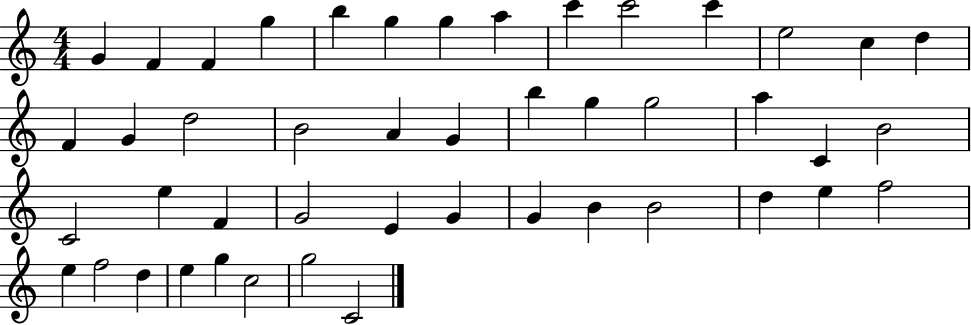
{
  \clef treble
  \numericTimeSignature
  \time 4/4
  \key c \major
  g'4 f'4 f'4 g''4 | b''4 g''4 g''4 a''4 | c'''4 c'''2 c'''4 | e''2 c''4 d''4 | \break f'4 g'4 d''2 | b'2 a'4 g'4 | b''4 g''4 g''2 | a''4 c'4 b'2 | \break c'2 e''4 f'4 | g'2 e'4 g'4 | g'4 b'4 b'2 | d''4 e''4 f''2 | \break e''4 f''2 d''4 | e''4 g''4 c''2 | g''2 c'2 | \bar "|."
}